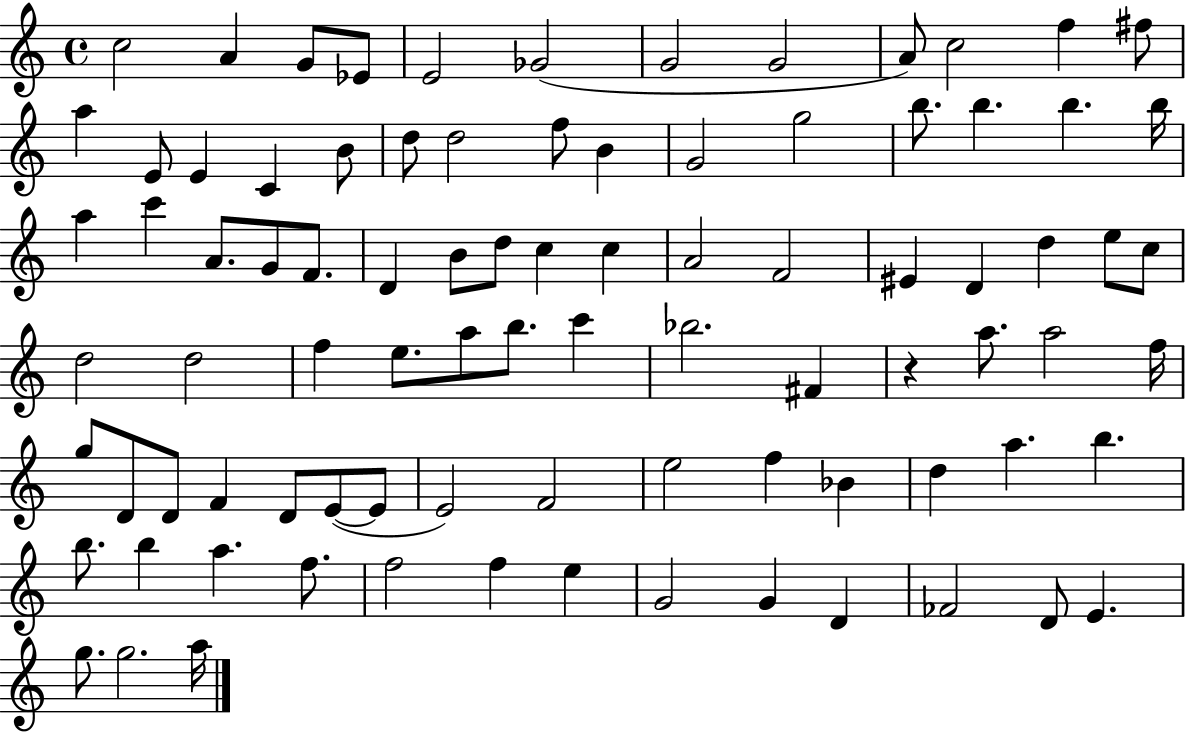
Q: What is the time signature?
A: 4/4